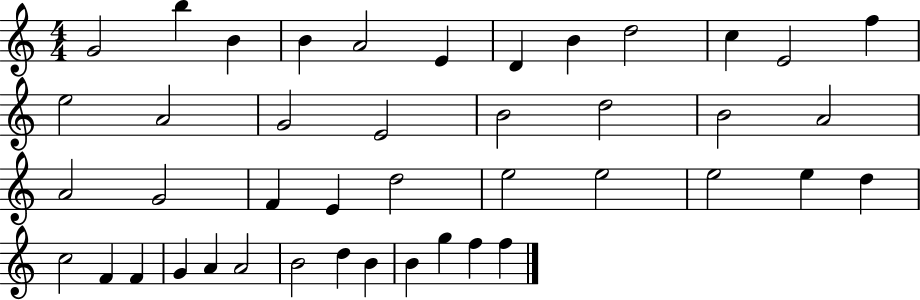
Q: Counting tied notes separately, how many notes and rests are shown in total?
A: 43